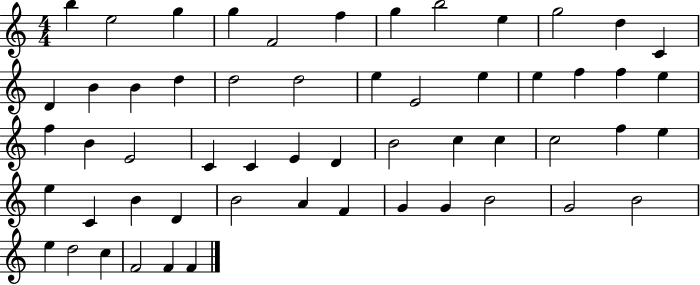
{
  \clef treble
  \numericTimeSignature
  \time 4/4
  \key c \major
  b''4 e''2 g''4 | g''4 f'2 f''4 | g''4 b''2 e''4 | g''2 d''4 c'4 | \break d'4 b'4 b'4 d''4 | d''2 d''2 | e''4 e'2 e''4 | e''4 f''4 f''4 e''4 | \break f''4 b'4 e'2 | c'4 c'4 e'4 d'4 | b'2 c''4 c''4 | c''2 f''4 e''4 | \break e''4 c'4 b'4 d'4 | b'2 a'4 f'4 | g'4 g'4 b'2 | g'2 b'2 | \break e''4 d''2 c''4 | f'2 f'4 f'4 | \bar "|."
}